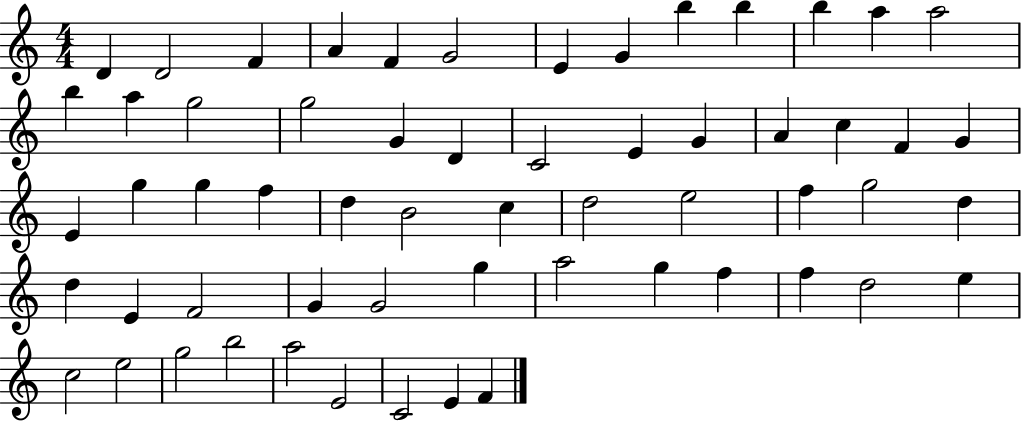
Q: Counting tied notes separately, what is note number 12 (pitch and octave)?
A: A5